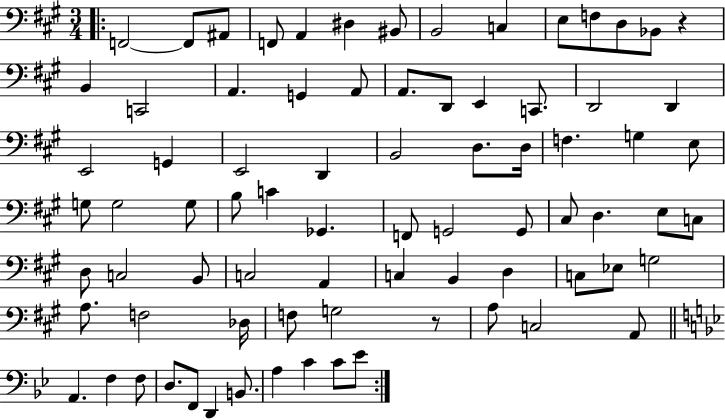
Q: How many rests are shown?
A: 2